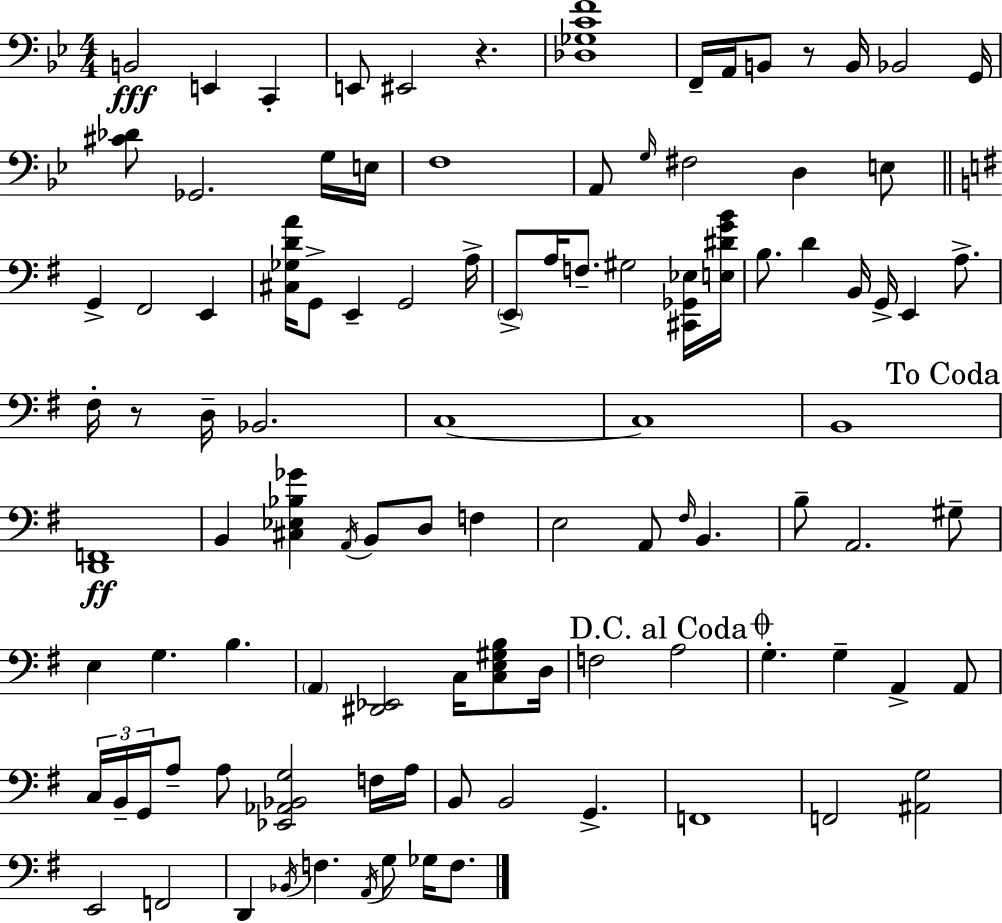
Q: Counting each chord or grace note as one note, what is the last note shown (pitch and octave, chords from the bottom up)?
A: F3